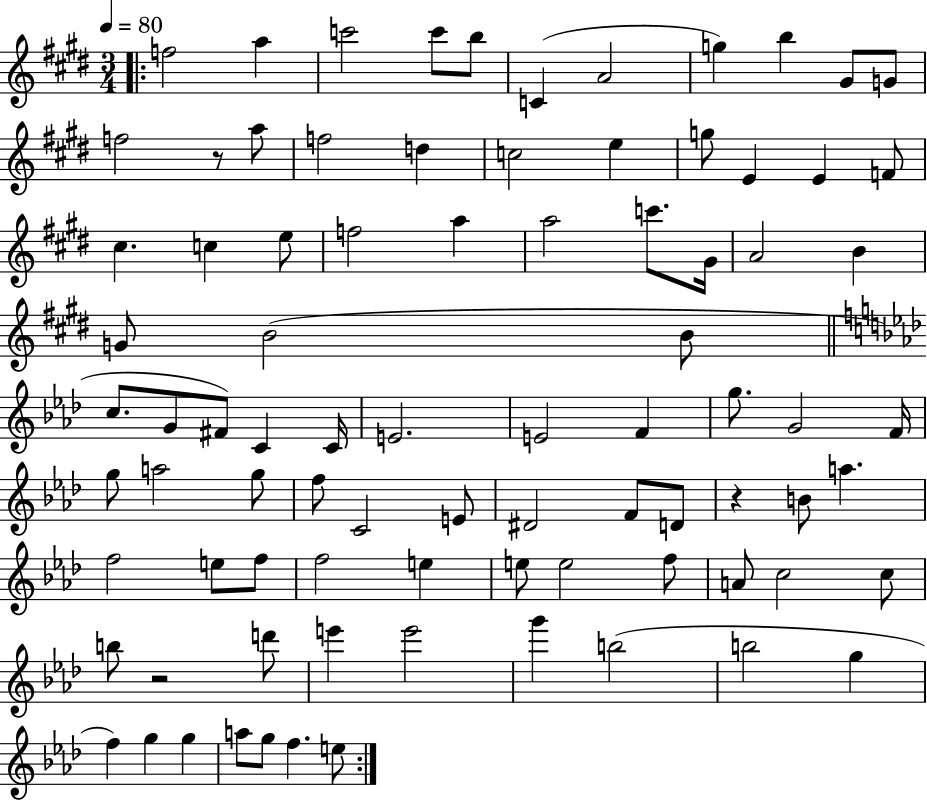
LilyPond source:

{
  \clef treble
  \numericTimeSignature
  \time 3/4
  \key e \major
  \tempo 4 = 80
  \repeat volta 2 { \bar ".|:" f''2 a''4 | c'''2 c'''8 b''8 | c'4( a'2 | g''4) b''4 gis'8 g'8 | \break f''2 r8 a''8 | f''2 d''4 | c''2 e''4 | g''8 e'4 e'4 f'8 | \break cis''4. c''4 e''8 | f''2 a''4 | a''2 c'''8. gis'16 | a'2 b'4 | \break g'8 b'2( b'8 | \bar "||" \break \key aes \major c''8. g'8 fis'8) c'4 c'16 | e'2. | e'2 f'4 | g''8. g'2 f'16 | \break g''8 a''2 g''8 | f''8 c'2 e'8 | dis'2 f'8 d'8 | r4 b'8 a''4. | \break f''2 e''8 f''8 | f''2 e''4 | e''8 e''2 f''8 | a'8 c''2 c''8 | \break b''8 r2 d'''8 | e'''4 e'''2 | g'''4 b''2( | b''2 g''4 | \break f''4) g''4 g''4 | a''8 g''8 f''4. e''8 | }
}